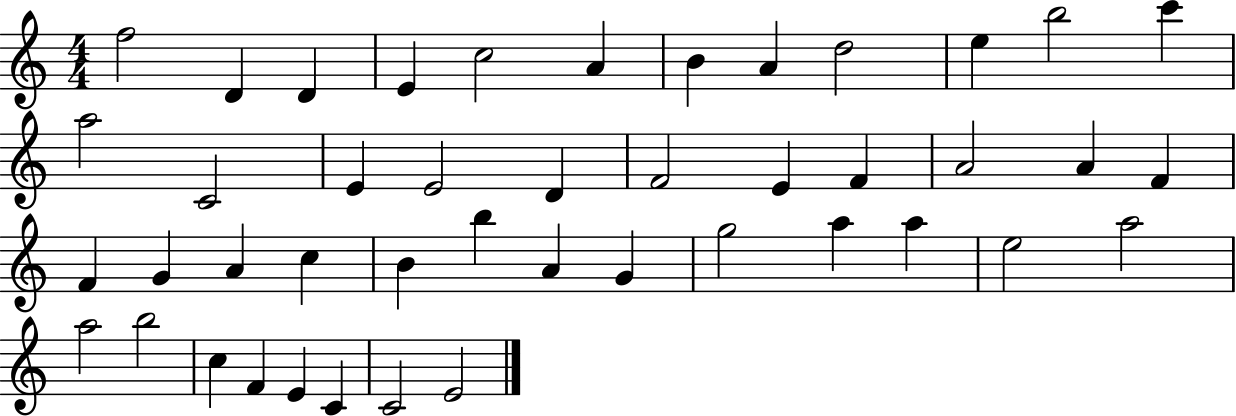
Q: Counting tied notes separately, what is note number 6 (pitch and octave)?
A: A4